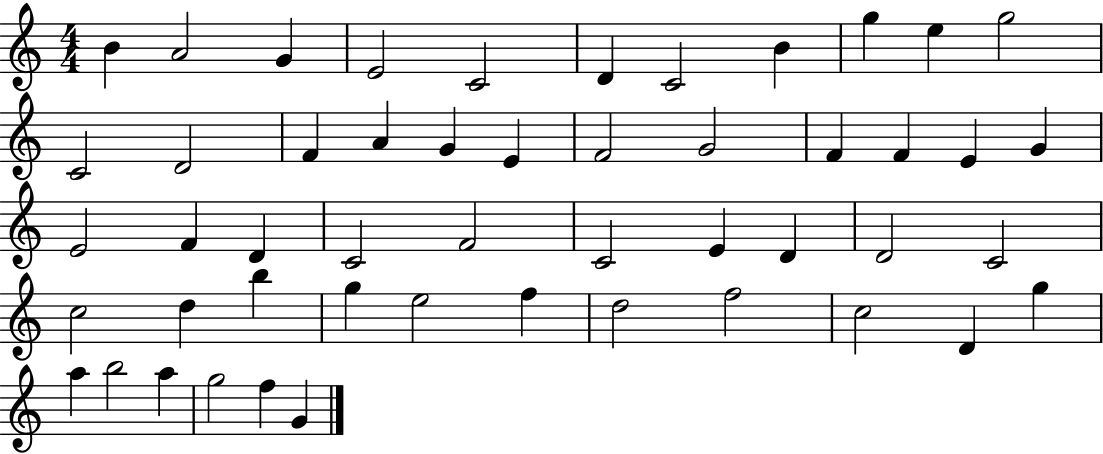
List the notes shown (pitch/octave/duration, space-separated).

B4/q A4/h G4/q E4/h C4/h D4/q C4/h B4/q G5/q E5/q G5/h C4/h D4/h F4/q A4/q G4/q E4/q F4/h G4/h F4/q F4/q E4/q G4/q E4/h F4/q D4/q C4/h F4/h C4/h E4/q D4/q D4/h C4/h C5/h D5/q B5/q G5/q E5/h F5/q D5/h F5/h C5/h D4/q G5/q A5/q B5/h A5/q G5/h F5/q G4/q